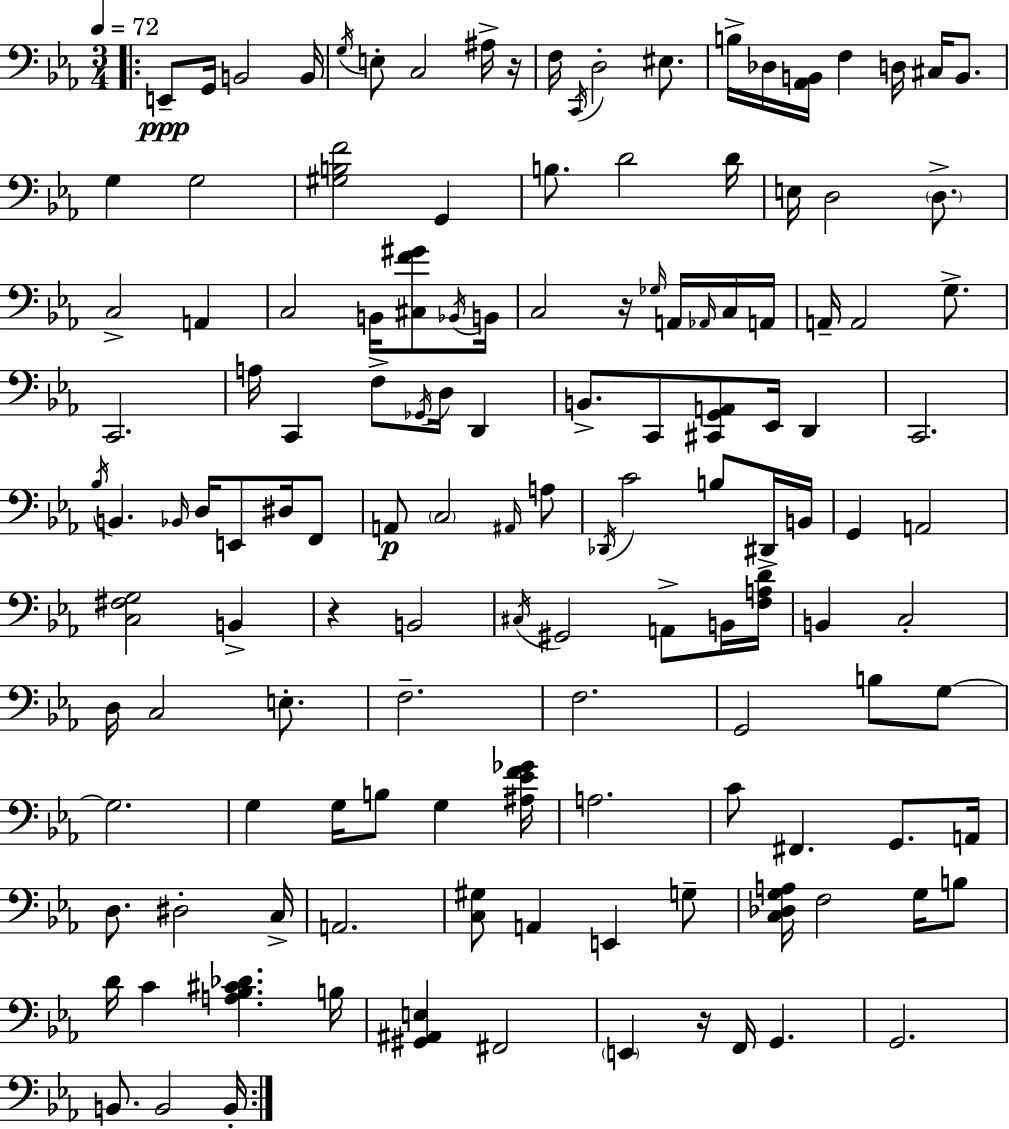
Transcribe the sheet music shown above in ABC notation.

X:1
T:
M:3/4
L:1/8
Q:1/4=72
K:Eb clef=bass
|: !ppp!!tenuto!=E,, G,,/2 =B,,4 =B,,/2 | {/G,/2} .=E, C,4 !accent!^A,/2 z/2 | F,/2 {/C,,/2} .D,4 ^E,3/2 | !accent!=B,/2 _D,/2 [A,,=B,,]/2 F,2 =D,/2 ^C,/2 =B,,3/2 |
G,2 G,4 | [^G,=B,F]4 =G,,2 | =B,3/2 D4 D/2 | =E,/2 D,4 !accent!D,3/2 |
!accent!C,4 =A,,2 | C,4 =B,,/2 [^C,F^G] {/_B,,/2} =B,,/2 | C,4 z/2 {_G,/2} =A,,/2 {_A,,/2} C,/2 =A,,/2 | !tenuto!=A,,/2 =A,,4 !accent!G,3/2 |
C,,6 | =A,/2 C,,2 !accent!F, {/_G,,/2} D,/2 D,,2 | !accent!=B,,3/2 C,, [^C,,G,,=A,,] E,,/2 D,,2 | C,,6 |
{/B,/2} =B,,3 {_B,,/2} D,/2 =E,, ^D,/2 F,, | !p!=A,, C,4 {^A,,/2} =A, | {/_D,,/2} C4 =B, !accent!^D,,/2 =B,,/2 | G,,2 =A,,4 |
[C,^F,G,]4 !accent!=B,,2 | z2 =B,,4 | {/^C,/2} ^G,,4 !accent!=A,, =B,,/2 [F,=A,D]/2 | =B,,2 .C,4 |
D,/2 C,4 .=E,3/2 | !tenuto!F,6 | F,6 | G,,4 =B, G,- |
G,6 | G,2 G,/2 =B, G,2 [^A,EF_G]/2 | =A,6 | C ^F,,3 G,,3/2 =A,,/2 |
D,3/2 .^D,4 !accent!C,/2 | =A,,6 | [C,^G,] =A,,2 =E,,2 !tenuto!=G, | [C,_D,G,=A,]/2 F,4 G,/2 =B, |
D/2 C2 [=A,B,^C_D]3 =B,/2 | [^G,,^A,,=E,]2 ^F,,4 | =E,,2 z/2 F,,/2 G,,3 | G,,6 |
=B,,3/2 =B,,4 .=B,,/2 :|